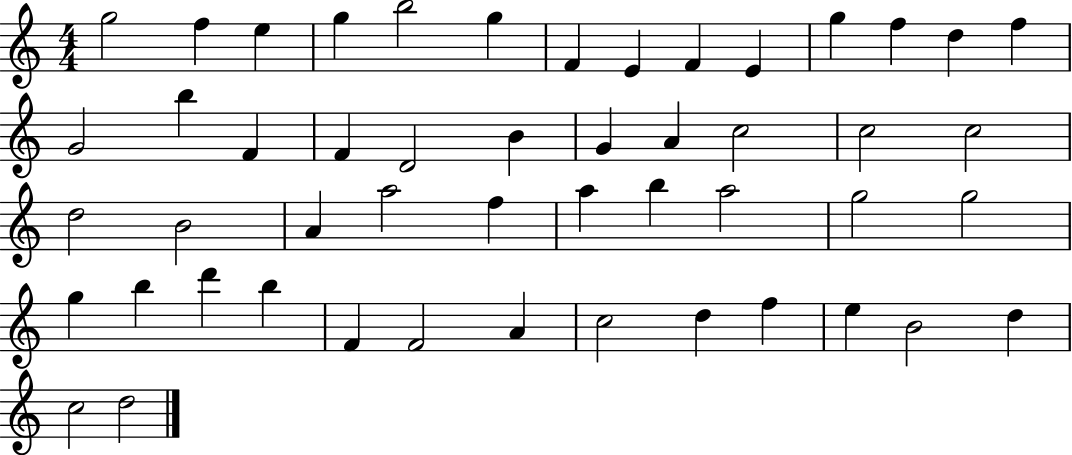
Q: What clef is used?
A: treble